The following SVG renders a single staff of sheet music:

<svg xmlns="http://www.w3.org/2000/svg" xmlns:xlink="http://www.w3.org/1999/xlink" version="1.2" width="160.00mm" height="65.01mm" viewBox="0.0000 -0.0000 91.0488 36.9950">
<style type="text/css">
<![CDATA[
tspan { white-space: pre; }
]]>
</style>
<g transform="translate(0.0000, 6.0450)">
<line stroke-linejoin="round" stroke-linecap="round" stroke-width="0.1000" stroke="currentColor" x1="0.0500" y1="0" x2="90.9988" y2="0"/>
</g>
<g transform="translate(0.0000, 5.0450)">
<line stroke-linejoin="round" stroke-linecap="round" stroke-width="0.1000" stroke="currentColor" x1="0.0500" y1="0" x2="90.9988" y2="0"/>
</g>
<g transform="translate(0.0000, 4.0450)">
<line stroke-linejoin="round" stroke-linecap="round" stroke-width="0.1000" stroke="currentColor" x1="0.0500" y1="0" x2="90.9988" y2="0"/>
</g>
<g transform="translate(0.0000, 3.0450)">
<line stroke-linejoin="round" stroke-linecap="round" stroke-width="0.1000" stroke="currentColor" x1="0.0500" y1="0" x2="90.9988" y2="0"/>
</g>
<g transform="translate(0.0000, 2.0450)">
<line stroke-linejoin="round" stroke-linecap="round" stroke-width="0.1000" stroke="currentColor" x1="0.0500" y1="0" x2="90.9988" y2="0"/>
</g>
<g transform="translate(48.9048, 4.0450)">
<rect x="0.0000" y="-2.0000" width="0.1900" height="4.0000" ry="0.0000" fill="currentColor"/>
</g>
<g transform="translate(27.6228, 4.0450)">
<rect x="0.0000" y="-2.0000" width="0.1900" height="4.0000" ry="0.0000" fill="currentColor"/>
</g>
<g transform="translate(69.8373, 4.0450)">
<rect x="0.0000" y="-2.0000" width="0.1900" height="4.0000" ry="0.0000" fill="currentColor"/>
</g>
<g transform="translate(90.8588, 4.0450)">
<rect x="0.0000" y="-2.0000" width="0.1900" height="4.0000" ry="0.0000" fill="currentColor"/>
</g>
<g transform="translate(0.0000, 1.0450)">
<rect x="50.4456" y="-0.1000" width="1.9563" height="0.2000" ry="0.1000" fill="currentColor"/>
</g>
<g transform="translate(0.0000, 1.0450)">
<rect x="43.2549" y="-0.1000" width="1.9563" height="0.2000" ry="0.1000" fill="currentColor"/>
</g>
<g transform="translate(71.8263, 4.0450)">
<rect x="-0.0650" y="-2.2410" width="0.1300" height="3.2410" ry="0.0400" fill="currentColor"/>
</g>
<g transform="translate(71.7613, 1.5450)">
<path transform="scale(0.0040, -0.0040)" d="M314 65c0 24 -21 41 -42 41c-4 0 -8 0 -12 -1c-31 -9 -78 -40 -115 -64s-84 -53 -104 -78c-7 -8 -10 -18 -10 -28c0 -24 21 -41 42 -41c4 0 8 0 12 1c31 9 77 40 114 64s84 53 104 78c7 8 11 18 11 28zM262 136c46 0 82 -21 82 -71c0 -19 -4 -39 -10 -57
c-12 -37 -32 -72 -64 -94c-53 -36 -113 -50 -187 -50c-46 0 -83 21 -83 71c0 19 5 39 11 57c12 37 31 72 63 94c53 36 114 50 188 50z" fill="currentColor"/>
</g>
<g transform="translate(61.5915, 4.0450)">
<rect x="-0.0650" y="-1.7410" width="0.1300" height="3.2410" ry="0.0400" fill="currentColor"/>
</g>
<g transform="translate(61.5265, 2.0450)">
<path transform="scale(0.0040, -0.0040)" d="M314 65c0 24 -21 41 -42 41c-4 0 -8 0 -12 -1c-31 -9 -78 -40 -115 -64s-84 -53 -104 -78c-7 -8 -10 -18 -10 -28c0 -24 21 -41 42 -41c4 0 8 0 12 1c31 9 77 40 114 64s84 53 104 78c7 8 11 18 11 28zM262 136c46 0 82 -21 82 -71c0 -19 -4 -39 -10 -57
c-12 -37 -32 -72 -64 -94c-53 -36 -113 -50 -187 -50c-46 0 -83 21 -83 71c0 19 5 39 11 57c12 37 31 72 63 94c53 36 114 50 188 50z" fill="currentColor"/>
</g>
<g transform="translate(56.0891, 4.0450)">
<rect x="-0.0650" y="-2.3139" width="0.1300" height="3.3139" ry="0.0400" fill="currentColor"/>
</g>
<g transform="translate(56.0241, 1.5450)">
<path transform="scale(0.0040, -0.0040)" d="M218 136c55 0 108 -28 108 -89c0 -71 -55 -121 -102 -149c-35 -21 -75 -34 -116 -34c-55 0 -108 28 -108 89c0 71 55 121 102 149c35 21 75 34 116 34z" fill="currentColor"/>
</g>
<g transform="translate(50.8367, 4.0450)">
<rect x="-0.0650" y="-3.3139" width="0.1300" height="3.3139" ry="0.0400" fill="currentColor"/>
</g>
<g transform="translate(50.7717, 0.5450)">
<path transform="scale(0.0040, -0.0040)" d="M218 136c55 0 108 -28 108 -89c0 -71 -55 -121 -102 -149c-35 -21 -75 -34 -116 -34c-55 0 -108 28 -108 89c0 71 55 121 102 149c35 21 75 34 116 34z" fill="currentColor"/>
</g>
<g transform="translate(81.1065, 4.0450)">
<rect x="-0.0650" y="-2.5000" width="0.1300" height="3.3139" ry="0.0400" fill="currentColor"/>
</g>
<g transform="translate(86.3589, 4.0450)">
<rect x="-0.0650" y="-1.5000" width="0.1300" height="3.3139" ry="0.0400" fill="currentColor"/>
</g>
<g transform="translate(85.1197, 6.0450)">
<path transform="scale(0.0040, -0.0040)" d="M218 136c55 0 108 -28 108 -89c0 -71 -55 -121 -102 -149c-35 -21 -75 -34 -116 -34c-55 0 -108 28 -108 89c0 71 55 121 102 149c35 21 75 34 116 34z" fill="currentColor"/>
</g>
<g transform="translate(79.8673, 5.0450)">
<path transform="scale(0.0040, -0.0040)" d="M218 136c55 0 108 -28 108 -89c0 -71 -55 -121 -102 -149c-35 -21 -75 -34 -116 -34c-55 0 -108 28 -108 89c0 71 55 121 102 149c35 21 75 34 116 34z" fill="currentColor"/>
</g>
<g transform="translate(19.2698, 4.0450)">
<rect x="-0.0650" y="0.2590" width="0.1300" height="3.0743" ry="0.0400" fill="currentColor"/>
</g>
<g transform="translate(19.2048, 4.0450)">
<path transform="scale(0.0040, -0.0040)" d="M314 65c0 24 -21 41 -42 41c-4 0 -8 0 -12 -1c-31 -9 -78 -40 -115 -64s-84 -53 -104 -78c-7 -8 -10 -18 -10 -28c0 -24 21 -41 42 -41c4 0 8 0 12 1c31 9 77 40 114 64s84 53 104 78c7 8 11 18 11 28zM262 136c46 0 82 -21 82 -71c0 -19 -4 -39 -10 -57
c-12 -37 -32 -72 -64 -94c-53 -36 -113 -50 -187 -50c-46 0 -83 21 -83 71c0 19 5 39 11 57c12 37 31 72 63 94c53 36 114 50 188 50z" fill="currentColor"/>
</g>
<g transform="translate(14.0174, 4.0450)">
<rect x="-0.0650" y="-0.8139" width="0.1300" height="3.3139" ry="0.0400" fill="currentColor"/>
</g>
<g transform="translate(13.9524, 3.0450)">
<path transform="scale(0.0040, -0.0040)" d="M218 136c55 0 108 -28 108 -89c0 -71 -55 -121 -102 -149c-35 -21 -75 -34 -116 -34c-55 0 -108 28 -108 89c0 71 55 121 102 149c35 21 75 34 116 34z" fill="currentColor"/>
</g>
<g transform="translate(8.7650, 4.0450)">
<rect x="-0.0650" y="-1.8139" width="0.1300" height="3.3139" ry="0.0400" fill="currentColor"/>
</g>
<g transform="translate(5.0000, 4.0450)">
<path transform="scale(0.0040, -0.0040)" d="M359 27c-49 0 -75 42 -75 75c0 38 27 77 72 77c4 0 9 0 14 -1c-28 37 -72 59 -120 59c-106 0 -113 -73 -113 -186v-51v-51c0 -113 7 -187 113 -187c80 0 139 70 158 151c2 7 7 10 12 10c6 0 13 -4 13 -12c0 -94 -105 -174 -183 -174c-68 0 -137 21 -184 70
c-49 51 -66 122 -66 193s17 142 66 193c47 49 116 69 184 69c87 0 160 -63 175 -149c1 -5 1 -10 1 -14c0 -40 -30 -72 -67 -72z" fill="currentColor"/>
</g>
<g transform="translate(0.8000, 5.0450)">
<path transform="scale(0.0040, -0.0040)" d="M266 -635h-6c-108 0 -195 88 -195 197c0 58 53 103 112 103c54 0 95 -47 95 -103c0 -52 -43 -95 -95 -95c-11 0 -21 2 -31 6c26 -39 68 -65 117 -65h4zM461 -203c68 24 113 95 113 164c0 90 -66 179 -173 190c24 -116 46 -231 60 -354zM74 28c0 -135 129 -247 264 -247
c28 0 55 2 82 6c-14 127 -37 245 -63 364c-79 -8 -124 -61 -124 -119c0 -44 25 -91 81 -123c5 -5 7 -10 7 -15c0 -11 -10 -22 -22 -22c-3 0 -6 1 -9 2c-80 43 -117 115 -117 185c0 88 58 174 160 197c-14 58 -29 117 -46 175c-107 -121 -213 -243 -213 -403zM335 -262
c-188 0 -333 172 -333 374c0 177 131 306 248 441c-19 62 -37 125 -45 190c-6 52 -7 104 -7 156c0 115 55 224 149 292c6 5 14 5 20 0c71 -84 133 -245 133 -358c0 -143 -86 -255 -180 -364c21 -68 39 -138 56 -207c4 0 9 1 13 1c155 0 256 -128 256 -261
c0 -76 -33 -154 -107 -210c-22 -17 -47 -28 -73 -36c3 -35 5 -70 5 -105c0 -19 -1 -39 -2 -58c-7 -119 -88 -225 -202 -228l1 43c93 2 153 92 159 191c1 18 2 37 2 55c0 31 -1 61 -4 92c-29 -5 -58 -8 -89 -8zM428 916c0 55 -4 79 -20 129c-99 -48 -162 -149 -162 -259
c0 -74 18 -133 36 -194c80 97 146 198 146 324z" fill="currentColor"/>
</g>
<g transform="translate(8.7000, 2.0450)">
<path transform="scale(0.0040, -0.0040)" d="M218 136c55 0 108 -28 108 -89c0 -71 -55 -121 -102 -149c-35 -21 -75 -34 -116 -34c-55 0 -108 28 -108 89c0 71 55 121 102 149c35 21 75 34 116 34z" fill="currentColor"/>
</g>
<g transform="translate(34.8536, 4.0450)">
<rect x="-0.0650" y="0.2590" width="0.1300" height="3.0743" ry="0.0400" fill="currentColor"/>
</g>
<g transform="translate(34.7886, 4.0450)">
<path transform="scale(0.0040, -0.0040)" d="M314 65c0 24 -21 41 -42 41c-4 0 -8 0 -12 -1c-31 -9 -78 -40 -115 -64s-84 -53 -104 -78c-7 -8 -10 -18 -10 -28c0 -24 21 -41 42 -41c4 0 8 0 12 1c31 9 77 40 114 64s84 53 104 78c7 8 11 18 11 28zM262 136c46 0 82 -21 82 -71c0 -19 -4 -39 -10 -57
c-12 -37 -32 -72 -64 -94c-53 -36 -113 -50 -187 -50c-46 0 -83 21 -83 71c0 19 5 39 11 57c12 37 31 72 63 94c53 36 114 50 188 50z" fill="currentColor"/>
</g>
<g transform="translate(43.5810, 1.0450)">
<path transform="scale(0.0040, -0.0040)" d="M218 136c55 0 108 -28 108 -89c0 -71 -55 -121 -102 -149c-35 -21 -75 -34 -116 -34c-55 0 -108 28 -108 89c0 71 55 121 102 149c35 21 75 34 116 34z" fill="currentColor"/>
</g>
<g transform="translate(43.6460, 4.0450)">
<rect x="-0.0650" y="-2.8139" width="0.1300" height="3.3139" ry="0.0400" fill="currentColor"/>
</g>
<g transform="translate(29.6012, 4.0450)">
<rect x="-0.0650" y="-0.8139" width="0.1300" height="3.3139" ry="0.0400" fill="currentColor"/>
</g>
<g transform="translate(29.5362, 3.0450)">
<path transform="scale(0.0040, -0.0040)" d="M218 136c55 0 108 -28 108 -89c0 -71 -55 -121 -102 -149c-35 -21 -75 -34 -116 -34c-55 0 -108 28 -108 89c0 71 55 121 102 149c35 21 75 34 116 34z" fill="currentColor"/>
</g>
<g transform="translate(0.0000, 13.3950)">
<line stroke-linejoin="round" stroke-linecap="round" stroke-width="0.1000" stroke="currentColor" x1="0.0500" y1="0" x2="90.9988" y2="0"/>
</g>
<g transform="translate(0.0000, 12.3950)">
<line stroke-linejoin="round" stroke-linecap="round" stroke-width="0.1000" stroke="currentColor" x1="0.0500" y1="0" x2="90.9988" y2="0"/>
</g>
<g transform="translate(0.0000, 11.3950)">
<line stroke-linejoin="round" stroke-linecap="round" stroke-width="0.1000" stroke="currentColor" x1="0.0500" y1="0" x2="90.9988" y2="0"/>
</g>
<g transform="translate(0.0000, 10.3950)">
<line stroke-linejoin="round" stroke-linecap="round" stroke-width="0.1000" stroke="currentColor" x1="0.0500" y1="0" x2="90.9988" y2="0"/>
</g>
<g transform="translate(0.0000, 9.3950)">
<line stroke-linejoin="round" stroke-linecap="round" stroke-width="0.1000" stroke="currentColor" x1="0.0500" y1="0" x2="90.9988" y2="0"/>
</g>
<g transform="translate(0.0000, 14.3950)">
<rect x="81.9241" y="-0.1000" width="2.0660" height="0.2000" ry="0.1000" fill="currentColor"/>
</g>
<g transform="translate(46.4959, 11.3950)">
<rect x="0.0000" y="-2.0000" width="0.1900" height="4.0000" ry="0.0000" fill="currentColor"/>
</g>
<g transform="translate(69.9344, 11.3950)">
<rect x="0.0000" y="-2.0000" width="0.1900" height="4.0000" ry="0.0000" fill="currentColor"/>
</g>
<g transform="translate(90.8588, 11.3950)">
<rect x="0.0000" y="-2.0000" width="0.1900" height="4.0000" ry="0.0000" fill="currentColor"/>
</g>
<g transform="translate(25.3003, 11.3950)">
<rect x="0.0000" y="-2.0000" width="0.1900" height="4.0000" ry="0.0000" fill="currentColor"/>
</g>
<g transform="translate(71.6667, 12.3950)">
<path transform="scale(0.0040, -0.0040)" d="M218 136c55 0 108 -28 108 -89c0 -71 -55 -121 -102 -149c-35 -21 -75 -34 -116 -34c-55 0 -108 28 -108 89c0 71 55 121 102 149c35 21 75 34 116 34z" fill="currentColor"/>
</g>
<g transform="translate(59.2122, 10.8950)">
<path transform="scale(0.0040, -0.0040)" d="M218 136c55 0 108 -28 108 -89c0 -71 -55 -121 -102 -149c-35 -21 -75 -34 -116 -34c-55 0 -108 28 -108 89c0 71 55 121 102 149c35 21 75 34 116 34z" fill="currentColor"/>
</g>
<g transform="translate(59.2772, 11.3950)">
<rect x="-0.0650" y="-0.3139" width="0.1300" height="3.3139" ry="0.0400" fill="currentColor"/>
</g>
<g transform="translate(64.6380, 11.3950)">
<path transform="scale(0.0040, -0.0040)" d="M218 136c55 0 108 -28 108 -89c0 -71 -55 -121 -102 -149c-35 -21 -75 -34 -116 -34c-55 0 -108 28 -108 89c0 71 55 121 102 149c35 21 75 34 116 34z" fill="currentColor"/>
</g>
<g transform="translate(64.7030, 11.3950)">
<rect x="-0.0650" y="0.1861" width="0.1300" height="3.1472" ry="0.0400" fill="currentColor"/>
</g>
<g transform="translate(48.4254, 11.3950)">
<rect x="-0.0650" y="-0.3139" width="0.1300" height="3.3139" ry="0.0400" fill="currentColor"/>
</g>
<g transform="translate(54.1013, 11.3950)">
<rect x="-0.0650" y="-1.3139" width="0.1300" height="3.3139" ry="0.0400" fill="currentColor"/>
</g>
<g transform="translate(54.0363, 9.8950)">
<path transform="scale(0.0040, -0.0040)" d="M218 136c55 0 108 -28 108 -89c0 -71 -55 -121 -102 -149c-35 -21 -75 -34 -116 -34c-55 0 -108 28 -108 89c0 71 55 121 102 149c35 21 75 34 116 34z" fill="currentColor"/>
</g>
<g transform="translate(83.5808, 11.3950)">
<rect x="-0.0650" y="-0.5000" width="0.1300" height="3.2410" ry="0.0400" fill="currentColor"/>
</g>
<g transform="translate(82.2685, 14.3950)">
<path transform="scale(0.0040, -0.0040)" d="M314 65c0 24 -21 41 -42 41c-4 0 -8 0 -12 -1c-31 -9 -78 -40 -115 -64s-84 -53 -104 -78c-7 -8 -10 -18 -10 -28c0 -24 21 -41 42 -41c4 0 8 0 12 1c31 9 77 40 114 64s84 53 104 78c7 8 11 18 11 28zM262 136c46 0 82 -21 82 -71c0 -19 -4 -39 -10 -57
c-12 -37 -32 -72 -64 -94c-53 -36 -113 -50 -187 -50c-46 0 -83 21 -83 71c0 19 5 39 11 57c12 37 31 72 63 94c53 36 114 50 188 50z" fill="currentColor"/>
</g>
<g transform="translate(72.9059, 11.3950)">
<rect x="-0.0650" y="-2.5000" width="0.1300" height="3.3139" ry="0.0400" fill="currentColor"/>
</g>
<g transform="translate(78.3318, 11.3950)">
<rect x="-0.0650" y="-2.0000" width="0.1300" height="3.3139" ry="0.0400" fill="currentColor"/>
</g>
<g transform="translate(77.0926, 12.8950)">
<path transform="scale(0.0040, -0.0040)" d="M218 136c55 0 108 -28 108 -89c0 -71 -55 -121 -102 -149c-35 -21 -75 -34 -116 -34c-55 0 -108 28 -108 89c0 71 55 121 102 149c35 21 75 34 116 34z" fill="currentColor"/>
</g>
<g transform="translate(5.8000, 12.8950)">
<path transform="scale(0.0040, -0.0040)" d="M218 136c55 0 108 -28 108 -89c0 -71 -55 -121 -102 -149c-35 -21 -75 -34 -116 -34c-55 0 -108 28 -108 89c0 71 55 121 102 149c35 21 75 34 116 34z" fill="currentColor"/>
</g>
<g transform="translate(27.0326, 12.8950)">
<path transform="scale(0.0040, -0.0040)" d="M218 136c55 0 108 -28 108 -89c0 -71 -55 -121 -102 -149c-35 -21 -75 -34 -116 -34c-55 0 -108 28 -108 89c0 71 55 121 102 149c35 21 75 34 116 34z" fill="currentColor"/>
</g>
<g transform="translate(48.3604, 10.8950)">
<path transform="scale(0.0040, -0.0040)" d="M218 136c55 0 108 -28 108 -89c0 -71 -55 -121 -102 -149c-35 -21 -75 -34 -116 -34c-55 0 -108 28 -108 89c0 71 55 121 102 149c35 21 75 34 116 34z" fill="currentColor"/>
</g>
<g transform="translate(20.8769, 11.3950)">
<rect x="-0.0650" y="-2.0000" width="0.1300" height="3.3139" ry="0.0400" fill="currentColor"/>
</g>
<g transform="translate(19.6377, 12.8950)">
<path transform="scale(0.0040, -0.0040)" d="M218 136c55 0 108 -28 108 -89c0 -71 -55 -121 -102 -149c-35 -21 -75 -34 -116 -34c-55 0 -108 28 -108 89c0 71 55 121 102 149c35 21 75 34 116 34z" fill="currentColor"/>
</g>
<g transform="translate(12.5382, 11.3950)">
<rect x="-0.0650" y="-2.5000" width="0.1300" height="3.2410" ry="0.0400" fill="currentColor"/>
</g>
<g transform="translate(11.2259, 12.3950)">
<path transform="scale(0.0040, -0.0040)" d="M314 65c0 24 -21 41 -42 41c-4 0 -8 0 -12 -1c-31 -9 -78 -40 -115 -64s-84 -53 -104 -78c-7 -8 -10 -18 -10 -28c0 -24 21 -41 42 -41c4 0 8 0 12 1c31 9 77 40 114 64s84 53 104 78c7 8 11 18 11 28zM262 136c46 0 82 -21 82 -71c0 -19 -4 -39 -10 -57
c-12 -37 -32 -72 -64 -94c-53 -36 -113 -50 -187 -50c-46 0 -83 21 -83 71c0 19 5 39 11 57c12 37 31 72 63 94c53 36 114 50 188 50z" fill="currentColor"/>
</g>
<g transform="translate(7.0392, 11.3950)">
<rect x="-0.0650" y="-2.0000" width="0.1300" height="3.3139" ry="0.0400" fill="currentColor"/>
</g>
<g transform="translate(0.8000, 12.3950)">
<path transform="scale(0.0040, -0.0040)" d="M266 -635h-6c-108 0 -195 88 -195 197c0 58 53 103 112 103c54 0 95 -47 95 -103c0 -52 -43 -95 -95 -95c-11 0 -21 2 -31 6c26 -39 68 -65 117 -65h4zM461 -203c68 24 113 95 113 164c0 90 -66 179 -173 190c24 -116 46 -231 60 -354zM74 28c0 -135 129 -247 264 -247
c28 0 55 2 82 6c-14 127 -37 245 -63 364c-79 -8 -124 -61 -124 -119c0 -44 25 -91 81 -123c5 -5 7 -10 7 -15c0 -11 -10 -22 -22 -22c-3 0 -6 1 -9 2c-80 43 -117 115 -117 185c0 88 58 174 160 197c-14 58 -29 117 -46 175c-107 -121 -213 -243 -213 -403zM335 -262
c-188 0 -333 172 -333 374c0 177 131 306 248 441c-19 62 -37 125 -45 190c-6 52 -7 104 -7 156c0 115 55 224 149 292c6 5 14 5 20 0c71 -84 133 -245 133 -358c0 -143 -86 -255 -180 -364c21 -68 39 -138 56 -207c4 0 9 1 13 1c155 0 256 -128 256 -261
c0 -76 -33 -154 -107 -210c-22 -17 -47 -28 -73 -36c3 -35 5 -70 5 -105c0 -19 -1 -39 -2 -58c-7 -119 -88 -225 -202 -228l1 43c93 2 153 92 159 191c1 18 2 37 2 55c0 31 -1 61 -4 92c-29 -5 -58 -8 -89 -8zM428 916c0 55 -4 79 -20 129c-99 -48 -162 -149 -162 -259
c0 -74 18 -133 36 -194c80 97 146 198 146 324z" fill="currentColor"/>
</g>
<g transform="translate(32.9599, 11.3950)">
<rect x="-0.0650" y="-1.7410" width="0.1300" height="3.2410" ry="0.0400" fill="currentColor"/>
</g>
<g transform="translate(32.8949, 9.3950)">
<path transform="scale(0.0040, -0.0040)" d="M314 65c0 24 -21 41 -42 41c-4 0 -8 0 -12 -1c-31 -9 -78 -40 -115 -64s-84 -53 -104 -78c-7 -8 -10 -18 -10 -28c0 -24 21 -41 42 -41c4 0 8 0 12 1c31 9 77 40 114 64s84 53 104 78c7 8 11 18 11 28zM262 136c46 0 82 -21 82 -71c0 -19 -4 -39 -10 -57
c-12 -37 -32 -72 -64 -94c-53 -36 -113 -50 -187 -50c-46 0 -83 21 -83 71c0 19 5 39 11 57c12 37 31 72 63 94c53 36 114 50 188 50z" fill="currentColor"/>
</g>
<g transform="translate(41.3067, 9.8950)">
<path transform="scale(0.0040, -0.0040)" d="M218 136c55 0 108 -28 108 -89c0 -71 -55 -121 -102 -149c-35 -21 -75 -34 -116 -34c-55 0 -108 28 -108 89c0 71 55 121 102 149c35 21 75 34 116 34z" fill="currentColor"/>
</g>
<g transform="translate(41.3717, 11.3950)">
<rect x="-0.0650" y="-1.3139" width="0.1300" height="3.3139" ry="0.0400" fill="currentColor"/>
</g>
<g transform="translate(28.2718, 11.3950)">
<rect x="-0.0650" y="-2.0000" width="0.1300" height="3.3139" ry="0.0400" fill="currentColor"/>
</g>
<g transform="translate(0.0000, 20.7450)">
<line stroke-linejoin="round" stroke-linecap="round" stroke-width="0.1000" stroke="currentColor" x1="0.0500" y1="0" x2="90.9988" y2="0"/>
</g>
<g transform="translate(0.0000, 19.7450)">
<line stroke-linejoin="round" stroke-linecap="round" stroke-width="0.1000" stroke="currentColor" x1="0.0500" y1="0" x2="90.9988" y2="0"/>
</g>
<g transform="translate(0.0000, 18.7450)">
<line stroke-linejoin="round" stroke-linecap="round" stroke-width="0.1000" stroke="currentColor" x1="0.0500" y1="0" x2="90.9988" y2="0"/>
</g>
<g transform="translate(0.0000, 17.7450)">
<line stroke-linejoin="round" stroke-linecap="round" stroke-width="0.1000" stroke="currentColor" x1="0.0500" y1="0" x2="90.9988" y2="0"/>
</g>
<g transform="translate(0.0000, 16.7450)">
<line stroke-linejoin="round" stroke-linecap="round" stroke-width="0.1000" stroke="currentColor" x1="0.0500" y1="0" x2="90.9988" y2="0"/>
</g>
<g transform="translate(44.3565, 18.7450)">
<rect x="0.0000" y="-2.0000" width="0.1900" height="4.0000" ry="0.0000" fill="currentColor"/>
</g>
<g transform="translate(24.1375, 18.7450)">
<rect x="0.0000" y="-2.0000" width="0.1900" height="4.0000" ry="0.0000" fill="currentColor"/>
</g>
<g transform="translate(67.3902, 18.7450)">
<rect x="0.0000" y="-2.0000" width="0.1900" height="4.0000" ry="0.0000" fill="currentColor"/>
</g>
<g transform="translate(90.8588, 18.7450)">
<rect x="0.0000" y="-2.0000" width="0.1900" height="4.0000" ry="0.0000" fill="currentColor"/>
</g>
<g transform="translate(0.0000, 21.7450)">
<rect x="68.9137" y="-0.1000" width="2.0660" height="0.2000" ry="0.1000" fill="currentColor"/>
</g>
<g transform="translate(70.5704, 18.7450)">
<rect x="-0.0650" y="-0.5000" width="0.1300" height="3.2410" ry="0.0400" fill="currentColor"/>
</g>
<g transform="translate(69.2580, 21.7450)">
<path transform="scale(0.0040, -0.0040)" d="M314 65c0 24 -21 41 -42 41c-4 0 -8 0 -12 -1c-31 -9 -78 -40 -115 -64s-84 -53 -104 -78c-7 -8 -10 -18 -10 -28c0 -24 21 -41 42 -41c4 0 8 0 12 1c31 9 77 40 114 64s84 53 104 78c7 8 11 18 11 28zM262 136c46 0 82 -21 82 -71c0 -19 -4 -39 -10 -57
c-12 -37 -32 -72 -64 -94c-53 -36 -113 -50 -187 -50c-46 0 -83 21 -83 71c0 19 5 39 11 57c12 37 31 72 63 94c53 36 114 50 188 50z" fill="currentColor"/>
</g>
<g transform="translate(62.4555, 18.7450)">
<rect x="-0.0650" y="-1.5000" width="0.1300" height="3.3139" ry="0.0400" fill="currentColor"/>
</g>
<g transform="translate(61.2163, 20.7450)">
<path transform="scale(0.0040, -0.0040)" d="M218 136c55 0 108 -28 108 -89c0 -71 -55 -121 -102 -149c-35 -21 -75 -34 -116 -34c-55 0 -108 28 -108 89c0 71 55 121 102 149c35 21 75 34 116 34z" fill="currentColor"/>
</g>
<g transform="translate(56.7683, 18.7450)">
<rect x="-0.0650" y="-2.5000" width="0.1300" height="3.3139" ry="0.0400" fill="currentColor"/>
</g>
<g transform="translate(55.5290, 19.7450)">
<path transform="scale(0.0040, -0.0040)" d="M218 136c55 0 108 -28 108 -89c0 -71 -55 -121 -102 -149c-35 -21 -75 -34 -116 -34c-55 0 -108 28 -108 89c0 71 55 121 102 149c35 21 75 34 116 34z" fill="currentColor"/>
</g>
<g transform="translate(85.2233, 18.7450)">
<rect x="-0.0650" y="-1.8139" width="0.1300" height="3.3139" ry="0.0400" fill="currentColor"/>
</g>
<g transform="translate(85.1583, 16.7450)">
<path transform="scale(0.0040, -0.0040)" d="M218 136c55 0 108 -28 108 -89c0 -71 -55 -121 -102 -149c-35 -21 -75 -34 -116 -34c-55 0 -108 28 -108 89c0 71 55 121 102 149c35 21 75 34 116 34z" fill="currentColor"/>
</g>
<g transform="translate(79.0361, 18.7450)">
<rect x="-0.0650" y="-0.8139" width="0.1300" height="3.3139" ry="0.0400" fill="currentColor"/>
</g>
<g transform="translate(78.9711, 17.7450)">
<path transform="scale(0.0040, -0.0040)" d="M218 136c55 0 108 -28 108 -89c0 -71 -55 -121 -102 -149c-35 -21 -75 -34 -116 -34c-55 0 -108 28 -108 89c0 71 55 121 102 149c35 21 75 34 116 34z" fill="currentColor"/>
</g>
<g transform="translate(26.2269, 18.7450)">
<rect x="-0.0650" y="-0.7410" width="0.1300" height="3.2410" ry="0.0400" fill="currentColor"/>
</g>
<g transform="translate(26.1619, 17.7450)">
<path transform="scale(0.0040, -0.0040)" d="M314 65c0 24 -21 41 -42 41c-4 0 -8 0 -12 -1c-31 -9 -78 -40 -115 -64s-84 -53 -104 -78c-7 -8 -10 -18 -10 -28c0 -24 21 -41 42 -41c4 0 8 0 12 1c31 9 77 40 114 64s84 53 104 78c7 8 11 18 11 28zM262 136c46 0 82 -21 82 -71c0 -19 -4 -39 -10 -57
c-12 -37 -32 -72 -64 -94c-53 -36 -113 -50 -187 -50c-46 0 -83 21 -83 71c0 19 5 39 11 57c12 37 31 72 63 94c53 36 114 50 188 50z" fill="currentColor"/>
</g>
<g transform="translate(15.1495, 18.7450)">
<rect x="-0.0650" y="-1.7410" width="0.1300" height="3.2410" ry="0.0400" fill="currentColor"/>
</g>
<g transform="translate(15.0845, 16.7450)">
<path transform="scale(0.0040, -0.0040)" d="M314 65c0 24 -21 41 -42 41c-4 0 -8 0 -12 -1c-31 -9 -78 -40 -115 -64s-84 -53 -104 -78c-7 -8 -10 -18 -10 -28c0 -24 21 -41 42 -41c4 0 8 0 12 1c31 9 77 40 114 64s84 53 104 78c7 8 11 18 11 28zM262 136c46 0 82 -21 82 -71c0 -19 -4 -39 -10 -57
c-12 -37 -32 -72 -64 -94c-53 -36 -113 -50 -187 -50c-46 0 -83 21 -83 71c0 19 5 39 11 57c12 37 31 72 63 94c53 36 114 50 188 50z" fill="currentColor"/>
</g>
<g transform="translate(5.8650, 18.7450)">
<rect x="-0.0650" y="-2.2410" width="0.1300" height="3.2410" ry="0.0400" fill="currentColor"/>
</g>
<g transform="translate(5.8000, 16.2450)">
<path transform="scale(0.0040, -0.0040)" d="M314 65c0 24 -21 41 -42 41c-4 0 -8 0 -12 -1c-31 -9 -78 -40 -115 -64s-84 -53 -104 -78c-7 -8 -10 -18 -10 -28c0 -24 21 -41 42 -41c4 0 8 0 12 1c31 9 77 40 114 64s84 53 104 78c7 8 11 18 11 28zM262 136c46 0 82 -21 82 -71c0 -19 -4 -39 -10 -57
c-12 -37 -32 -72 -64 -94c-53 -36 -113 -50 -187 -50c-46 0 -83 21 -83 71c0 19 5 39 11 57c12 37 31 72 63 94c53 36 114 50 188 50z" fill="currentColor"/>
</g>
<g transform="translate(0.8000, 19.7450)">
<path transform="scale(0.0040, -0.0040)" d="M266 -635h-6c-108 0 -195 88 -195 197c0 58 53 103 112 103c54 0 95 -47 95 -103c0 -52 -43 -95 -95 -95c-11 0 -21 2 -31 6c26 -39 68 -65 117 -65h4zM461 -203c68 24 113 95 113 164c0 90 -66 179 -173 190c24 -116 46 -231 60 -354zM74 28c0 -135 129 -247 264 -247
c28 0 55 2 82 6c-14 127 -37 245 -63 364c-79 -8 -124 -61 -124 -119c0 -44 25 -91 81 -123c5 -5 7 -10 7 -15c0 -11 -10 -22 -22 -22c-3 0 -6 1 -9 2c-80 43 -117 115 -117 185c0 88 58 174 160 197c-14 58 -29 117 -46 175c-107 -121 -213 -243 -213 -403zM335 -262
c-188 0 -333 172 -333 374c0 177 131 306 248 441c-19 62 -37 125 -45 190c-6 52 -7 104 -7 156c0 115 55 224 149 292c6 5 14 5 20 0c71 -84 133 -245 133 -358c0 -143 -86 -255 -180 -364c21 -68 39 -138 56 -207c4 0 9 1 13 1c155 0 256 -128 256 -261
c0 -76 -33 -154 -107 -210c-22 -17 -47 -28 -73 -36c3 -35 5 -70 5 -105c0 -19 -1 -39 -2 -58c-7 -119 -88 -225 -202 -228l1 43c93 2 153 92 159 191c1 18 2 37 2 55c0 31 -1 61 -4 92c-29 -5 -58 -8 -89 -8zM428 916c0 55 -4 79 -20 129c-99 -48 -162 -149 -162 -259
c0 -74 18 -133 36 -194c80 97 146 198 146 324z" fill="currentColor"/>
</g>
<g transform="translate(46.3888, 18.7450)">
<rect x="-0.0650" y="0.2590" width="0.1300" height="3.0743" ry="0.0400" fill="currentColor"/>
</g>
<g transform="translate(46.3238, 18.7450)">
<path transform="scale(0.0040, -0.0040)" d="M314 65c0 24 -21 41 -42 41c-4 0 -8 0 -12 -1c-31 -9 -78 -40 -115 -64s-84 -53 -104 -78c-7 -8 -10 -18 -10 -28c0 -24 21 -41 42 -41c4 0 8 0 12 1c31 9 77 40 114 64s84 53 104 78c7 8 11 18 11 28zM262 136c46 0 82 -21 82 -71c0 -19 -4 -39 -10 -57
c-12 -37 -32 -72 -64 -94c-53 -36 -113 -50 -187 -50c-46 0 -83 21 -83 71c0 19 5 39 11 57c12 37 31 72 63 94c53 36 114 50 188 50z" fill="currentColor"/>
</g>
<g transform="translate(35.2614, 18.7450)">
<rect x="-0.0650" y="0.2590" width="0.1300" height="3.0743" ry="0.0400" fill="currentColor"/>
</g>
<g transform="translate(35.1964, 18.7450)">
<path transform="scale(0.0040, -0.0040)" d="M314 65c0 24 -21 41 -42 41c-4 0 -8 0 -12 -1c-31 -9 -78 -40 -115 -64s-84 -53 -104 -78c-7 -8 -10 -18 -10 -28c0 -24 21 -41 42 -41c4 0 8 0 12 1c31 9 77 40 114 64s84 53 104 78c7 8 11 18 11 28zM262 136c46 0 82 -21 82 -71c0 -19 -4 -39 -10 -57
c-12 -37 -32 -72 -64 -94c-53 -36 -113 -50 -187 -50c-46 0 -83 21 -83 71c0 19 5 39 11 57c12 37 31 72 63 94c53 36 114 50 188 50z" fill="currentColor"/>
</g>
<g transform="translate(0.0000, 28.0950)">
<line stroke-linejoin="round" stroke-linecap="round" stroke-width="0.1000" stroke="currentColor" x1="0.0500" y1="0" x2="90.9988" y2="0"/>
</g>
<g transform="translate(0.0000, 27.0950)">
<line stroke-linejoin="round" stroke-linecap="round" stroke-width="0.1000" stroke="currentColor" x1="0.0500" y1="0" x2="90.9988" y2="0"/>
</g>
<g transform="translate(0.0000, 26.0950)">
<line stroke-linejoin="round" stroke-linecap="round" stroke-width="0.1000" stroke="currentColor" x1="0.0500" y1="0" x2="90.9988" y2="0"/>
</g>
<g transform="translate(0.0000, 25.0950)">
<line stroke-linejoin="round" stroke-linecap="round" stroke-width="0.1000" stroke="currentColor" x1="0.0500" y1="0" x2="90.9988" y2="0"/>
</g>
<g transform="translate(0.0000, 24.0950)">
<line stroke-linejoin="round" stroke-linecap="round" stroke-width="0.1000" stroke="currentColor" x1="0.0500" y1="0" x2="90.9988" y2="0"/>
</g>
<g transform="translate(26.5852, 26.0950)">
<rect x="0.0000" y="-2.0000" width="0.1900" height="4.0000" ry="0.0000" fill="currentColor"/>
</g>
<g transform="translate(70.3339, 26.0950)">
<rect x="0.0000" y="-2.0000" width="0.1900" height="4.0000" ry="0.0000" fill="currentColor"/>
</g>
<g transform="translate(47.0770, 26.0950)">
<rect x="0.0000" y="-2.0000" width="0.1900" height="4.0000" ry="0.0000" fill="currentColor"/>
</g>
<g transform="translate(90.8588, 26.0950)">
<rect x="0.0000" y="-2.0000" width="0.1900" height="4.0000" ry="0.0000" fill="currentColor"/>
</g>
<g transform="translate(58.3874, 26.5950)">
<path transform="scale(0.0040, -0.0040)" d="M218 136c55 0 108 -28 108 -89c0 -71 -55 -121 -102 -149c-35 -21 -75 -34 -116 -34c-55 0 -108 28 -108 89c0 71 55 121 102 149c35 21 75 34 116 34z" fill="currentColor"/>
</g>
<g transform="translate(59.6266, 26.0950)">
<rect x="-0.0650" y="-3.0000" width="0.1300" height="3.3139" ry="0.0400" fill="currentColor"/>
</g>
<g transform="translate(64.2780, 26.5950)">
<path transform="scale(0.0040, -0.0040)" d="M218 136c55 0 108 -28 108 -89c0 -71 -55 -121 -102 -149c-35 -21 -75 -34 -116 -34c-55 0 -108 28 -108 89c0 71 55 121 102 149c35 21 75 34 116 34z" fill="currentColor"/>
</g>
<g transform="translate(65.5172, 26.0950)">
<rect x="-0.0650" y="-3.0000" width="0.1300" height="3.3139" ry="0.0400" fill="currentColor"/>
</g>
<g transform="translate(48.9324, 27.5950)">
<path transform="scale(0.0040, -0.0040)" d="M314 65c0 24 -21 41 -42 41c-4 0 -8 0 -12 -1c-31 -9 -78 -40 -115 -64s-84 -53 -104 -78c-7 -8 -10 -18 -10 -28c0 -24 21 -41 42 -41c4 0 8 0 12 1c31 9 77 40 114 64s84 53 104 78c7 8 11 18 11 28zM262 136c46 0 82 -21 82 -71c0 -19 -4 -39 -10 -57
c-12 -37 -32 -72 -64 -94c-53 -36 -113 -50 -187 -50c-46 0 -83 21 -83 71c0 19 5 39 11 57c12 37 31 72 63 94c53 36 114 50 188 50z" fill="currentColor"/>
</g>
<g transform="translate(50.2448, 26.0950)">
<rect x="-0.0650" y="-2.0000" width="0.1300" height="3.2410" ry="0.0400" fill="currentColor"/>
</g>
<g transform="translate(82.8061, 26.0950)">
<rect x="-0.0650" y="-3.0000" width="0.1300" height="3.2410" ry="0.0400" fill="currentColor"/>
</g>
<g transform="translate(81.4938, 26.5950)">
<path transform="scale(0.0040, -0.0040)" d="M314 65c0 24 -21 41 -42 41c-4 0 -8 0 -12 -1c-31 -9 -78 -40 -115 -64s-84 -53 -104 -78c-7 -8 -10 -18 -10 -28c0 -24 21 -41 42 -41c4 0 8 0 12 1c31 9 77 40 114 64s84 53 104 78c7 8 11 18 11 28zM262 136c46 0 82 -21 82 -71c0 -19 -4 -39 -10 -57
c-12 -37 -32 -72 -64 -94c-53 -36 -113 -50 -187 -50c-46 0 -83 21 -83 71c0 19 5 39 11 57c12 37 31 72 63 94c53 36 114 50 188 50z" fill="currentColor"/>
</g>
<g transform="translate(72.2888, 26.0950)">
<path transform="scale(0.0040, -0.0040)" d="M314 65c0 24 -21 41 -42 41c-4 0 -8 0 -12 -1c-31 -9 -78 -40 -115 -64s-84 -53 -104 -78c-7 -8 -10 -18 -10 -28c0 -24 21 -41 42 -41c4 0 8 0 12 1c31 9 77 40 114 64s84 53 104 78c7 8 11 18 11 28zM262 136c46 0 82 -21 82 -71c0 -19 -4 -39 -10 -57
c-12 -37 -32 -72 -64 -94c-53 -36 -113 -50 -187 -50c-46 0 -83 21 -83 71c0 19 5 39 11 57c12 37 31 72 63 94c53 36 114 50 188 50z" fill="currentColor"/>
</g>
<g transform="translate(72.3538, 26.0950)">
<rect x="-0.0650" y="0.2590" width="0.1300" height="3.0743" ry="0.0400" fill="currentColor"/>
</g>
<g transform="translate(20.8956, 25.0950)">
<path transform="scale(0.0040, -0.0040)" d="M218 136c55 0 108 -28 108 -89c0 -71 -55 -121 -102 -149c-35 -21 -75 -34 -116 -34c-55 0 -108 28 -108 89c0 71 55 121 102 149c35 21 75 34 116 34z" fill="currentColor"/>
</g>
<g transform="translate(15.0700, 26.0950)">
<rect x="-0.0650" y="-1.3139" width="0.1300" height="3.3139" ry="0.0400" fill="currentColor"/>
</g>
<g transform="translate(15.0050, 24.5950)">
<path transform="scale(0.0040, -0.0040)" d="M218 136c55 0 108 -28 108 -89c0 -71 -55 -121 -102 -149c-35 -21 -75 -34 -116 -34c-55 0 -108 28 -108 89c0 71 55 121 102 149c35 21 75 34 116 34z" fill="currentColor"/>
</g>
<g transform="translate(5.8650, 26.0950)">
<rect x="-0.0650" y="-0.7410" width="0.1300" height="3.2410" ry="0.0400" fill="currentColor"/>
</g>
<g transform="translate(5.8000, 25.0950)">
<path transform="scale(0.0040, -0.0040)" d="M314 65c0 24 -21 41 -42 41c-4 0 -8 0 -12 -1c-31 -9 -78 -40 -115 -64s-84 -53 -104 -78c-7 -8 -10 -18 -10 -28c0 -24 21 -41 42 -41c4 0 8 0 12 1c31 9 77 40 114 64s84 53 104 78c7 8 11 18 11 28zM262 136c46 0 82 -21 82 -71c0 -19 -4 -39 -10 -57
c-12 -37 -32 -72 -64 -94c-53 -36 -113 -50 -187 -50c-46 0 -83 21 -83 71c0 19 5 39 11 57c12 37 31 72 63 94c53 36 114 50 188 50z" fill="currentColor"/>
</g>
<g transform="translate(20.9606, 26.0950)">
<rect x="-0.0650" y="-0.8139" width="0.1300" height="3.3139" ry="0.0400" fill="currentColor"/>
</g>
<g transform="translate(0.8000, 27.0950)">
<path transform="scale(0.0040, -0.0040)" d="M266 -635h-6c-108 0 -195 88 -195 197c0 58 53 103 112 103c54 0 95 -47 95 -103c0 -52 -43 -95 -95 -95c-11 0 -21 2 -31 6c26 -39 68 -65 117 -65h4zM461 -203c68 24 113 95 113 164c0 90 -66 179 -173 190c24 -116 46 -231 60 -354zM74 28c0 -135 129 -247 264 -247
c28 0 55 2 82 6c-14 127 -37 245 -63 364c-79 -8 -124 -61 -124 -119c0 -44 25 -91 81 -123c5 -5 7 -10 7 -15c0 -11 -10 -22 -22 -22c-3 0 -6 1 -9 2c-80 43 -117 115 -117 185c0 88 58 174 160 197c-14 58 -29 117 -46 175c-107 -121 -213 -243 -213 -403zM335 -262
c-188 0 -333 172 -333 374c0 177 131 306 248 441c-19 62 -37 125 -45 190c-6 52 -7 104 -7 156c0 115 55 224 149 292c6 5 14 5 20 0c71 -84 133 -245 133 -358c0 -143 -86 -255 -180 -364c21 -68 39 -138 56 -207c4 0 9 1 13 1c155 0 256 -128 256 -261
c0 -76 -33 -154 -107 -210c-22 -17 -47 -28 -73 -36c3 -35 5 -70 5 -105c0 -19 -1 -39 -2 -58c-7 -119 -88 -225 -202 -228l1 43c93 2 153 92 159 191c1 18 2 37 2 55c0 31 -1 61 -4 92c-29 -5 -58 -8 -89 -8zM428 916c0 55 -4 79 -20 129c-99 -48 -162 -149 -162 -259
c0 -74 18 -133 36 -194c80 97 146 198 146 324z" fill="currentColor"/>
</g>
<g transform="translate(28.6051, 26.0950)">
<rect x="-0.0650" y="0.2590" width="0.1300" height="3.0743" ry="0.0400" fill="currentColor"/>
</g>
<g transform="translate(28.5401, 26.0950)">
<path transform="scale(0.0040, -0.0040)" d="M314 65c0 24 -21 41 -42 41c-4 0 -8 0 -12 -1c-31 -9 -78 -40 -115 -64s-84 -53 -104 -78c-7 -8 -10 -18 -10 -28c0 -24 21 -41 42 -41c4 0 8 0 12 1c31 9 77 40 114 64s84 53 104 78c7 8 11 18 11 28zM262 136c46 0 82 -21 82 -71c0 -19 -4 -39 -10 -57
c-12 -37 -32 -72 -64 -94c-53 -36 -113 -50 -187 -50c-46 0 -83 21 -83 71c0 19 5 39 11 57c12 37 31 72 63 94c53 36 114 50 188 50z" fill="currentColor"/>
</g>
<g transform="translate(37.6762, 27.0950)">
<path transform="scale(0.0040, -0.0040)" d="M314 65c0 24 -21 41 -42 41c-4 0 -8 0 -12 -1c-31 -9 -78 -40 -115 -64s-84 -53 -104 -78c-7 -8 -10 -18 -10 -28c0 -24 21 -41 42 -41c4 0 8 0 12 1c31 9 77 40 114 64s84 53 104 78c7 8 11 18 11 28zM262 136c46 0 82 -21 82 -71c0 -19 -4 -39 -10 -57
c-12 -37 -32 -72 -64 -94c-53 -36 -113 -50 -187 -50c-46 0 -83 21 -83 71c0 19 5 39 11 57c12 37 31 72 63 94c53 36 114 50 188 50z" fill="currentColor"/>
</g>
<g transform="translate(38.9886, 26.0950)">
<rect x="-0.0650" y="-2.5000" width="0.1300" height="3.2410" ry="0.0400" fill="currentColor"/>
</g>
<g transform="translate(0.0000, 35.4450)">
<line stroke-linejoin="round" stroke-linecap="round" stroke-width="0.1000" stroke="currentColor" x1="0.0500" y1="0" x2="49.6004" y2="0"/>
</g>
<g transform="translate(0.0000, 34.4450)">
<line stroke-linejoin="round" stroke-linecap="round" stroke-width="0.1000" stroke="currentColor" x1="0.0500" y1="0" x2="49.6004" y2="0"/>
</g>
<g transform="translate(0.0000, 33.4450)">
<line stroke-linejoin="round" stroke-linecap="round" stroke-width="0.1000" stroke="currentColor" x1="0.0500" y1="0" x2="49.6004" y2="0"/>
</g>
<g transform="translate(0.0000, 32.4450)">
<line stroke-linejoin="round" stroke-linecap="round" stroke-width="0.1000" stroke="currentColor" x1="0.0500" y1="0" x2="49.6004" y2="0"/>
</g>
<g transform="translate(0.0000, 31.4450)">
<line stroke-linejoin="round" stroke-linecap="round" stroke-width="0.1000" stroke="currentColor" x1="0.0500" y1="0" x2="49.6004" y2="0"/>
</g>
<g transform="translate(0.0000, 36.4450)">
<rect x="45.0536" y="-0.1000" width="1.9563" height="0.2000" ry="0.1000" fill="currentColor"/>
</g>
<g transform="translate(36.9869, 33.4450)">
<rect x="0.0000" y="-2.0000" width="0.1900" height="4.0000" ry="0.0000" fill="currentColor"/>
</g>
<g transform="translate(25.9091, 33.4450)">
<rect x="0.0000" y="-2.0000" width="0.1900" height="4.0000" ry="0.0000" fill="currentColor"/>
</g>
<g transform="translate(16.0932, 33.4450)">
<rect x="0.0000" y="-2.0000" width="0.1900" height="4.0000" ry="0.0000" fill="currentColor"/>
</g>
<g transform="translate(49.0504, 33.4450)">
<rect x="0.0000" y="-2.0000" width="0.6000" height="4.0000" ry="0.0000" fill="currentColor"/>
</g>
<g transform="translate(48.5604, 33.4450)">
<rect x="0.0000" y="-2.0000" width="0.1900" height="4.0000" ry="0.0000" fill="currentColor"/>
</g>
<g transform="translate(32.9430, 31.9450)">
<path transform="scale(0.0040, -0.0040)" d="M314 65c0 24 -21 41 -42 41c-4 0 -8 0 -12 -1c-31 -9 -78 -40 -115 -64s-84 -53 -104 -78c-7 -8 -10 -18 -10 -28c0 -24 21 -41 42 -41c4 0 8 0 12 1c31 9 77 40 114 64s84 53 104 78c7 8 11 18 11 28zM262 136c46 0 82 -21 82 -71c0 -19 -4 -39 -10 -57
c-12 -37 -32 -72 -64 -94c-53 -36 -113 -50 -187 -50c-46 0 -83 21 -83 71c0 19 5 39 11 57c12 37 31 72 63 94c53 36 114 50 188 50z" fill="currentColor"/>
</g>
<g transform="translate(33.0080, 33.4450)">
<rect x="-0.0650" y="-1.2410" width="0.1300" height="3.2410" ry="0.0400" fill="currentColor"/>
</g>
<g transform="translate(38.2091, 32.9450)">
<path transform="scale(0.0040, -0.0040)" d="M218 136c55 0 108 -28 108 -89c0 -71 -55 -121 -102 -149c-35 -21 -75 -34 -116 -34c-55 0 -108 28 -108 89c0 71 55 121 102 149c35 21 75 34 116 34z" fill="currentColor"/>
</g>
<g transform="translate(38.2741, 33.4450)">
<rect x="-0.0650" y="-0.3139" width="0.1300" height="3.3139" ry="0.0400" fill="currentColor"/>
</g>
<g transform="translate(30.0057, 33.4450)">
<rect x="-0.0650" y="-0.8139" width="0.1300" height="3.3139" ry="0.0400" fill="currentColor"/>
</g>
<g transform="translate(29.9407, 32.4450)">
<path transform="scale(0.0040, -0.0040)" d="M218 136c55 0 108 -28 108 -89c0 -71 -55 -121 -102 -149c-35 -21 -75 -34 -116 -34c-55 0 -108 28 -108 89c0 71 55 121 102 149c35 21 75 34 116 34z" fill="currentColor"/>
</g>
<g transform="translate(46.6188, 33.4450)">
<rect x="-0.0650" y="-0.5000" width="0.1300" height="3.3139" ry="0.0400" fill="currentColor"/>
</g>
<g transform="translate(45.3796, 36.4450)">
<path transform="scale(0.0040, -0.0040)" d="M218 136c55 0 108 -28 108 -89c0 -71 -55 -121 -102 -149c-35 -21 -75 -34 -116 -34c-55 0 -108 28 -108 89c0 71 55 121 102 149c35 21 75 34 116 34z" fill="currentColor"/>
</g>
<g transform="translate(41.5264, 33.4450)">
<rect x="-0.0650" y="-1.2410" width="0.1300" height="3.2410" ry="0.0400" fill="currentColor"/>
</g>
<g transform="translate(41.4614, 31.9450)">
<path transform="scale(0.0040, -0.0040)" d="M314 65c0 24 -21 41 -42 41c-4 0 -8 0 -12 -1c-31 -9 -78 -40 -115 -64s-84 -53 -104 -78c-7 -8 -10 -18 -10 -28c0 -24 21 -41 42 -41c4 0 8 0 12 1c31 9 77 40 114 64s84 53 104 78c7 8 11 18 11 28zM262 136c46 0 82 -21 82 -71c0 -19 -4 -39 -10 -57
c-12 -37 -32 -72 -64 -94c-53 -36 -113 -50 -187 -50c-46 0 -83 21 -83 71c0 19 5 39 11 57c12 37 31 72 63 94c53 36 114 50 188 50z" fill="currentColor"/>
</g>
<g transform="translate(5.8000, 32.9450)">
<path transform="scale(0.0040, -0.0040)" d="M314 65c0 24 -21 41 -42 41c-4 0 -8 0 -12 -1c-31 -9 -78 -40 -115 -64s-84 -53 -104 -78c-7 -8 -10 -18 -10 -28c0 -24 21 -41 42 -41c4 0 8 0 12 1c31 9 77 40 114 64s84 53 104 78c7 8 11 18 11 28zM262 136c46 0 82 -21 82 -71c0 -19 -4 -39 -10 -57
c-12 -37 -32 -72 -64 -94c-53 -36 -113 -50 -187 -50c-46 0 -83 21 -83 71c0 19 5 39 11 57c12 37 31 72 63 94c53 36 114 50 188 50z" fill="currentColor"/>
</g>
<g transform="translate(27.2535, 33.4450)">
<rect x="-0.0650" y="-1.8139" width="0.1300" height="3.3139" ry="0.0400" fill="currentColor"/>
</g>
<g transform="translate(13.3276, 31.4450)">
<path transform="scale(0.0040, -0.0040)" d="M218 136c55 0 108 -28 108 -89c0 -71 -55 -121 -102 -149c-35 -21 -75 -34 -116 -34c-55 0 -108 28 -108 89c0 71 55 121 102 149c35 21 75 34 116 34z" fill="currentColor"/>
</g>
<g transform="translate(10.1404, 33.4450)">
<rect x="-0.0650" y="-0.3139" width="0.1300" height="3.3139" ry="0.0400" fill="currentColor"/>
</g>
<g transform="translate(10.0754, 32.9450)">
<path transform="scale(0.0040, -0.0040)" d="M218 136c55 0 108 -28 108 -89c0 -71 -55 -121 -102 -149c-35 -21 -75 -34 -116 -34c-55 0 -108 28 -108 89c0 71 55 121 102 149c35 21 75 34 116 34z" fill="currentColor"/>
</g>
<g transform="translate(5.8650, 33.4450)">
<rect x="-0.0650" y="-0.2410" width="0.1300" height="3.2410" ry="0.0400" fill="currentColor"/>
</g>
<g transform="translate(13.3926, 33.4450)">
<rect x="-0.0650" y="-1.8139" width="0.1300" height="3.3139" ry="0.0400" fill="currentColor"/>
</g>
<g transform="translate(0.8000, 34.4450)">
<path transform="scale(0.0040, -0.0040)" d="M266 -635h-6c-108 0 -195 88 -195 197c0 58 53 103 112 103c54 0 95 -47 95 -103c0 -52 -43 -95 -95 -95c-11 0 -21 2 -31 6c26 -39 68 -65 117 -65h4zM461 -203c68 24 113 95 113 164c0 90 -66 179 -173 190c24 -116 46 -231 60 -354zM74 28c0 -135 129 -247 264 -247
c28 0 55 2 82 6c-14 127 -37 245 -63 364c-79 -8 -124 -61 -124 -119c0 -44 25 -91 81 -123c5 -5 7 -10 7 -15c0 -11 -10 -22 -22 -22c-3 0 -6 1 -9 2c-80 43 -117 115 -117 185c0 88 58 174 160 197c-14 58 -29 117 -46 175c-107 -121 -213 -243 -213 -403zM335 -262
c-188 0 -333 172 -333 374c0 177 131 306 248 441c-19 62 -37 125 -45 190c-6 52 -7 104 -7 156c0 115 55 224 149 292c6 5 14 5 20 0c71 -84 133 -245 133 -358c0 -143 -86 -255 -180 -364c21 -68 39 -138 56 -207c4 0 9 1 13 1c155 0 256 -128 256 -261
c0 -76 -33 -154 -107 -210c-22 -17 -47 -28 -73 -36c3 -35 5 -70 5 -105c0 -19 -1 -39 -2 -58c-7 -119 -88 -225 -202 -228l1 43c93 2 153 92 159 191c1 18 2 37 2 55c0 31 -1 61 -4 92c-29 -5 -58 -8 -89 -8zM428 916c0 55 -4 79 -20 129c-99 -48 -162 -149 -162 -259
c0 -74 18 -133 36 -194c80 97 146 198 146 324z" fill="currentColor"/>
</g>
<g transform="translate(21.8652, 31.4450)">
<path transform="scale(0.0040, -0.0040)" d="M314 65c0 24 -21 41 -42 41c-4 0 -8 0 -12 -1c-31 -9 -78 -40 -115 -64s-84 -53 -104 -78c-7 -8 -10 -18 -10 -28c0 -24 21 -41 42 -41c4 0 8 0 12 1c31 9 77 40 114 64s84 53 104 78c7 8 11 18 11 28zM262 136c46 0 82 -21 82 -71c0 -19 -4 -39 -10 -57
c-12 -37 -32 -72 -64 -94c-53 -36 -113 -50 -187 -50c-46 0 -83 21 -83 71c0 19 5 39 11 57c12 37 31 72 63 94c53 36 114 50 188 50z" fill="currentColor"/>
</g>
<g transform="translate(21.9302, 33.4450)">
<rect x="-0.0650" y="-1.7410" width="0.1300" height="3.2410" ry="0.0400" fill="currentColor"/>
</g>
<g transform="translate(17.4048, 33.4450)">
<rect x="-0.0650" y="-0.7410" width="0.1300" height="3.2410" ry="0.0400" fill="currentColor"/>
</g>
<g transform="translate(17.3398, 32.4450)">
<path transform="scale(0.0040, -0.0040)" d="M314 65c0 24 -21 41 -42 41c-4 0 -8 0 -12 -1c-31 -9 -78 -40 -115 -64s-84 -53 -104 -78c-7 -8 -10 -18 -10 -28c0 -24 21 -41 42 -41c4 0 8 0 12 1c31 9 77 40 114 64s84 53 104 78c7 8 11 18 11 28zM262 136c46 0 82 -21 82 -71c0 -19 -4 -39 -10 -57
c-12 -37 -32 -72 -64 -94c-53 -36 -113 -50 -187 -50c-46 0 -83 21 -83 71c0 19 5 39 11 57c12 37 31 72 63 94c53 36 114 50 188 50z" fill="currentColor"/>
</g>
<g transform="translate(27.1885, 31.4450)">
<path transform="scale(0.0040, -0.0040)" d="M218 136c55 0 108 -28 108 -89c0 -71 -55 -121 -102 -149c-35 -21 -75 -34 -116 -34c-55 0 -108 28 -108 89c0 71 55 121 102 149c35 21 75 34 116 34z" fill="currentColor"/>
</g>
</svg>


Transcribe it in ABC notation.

X:1
T:
M:C
L:1/8
K:C
f2 d2 B4 | d2 B4 a2 | b2 g2 f4 | g4 G2 E2 |
F2 G4 F2 | F2 f4 e2 | c2 e2 c2 B2 | G2 F2 C4 |
g4 f4 | d4 B4 | B4 G2 E2 | C4 d2 f2 |
d4 e2 d2 | B4 G4 | F4 A2 A2 | B4 A4 |
c4 c2 f2 | d4 f4 | f2 d2 e4 | c2 e4 C2 |]